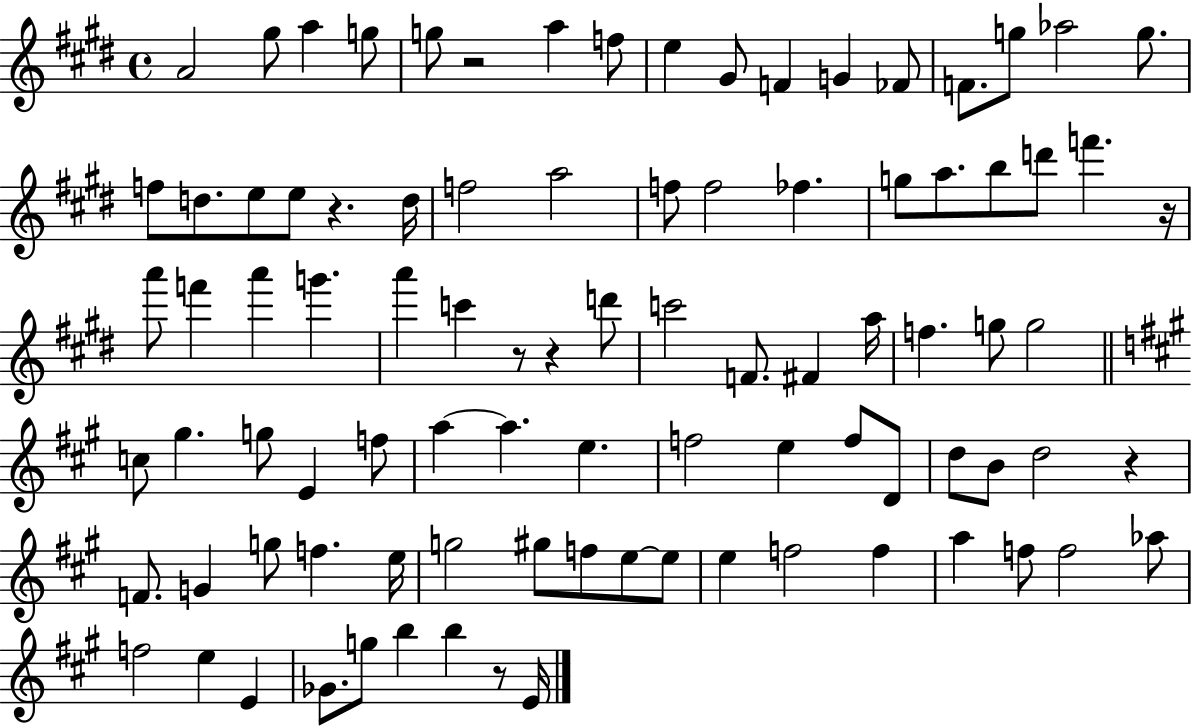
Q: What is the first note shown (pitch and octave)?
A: A4